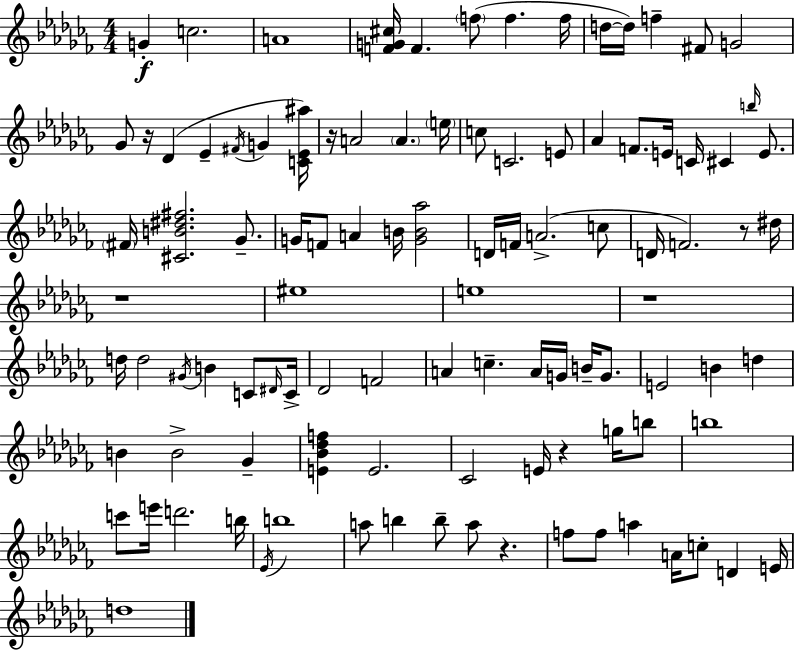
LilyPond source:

{
  \clef treble
  \numericTimeSignature
  \time 4/4
  \key aes \minor
  g'4-.\f c''2. | a'1 | <f' g' cis''>16 f'4. \parenthesize f''8( f''4. f''16 | d''16~ d''16) f''4-- fis'8 g'2 | \break ges'8 r16 des'4( ees'4-- \acciaccatura { fis'16 } g'4 <c' ees' ais''>16) | r16 a'2 \parenthesize a'4. \parenthesize e''16 | c''8 c'2. e'8 | aes'4 f'8. e'16 c'16 cis'4 \grace { b''16 } e'8. | \break \parenthesize fis'16 <cis' b' dis'' fis''>2. ges'8.-- | g'16 f'8 a'4 b'16 <g' b' aes''>2 | d'16 f'16 a'2.->( c''8 | d'16 f'2.) r8 dis''16 | \break r1 | eis''1 | e''1 | r1 | \break d''16 d''2 \acciaccatura { gis'16 } b'4 c'8 \grace { dis'16 } c'16-> | des'2 f'2 | a'4 c''4.-- a'16 g'16 b'16-- g'8. | e'2 b'4 d''4 | \break b'4 b'2-> ges'4-- | <e' bes' des'' f''>4 e'2. | ces'2 e'16 r4 g''16 b''8 | b''1 | \break c'''8 e'''16 d'''2. b''16 | \acciaccatura { ees'16 } b''1 | a''8 b''4 b''8-- a''8 r4. | f''8 f''8 a''4 a'16 c''8-. d'4 e'16 | \break d''1 | \bar "|."
}